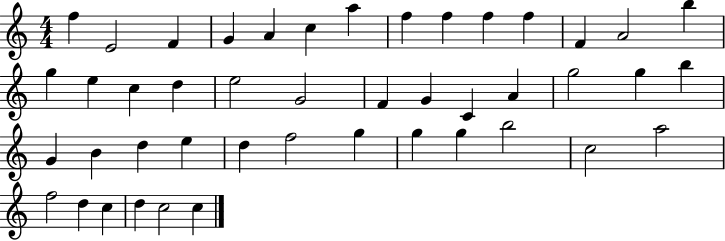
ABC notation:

X:1
T:
M:4/4
L:1/8
K:C
f2 E4 F2 | G2 A2 c2 a2 | f2 f2 f2 f2 | F2 A4 b2 |
g2 e2 c2 d2 | e4 G4 | F2 G2 C2 A2 | g4 g2 b2 |
G2 B2 d2 e2 | d2 f4 g2 | g2 g2 b4 | c4 a4 |
f4 d2 c2 | d2 c4 c2 |]